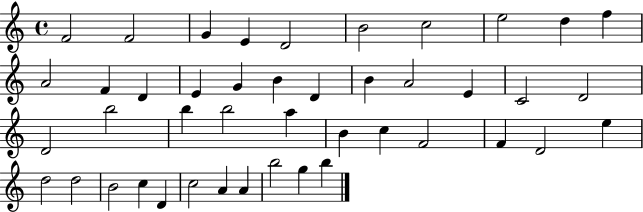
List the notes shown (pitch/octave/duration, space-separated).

F4/h F4/h G4/q E4/q D4/h B4/h C5/h E5/h D5/q F5/q A4/h F4/q D4/q E4/q G4/q B4/q D4/q B4/q A4/h E4/q C4/h D4/h D4/h B5/h B5/q B5/h A5/q B4/q C5/q F4/h F4/q D4/h E5/q D5/h D5/h B4/h C5/q D4/q C5/h A4/q A4/q B5/h G5/q B5/q